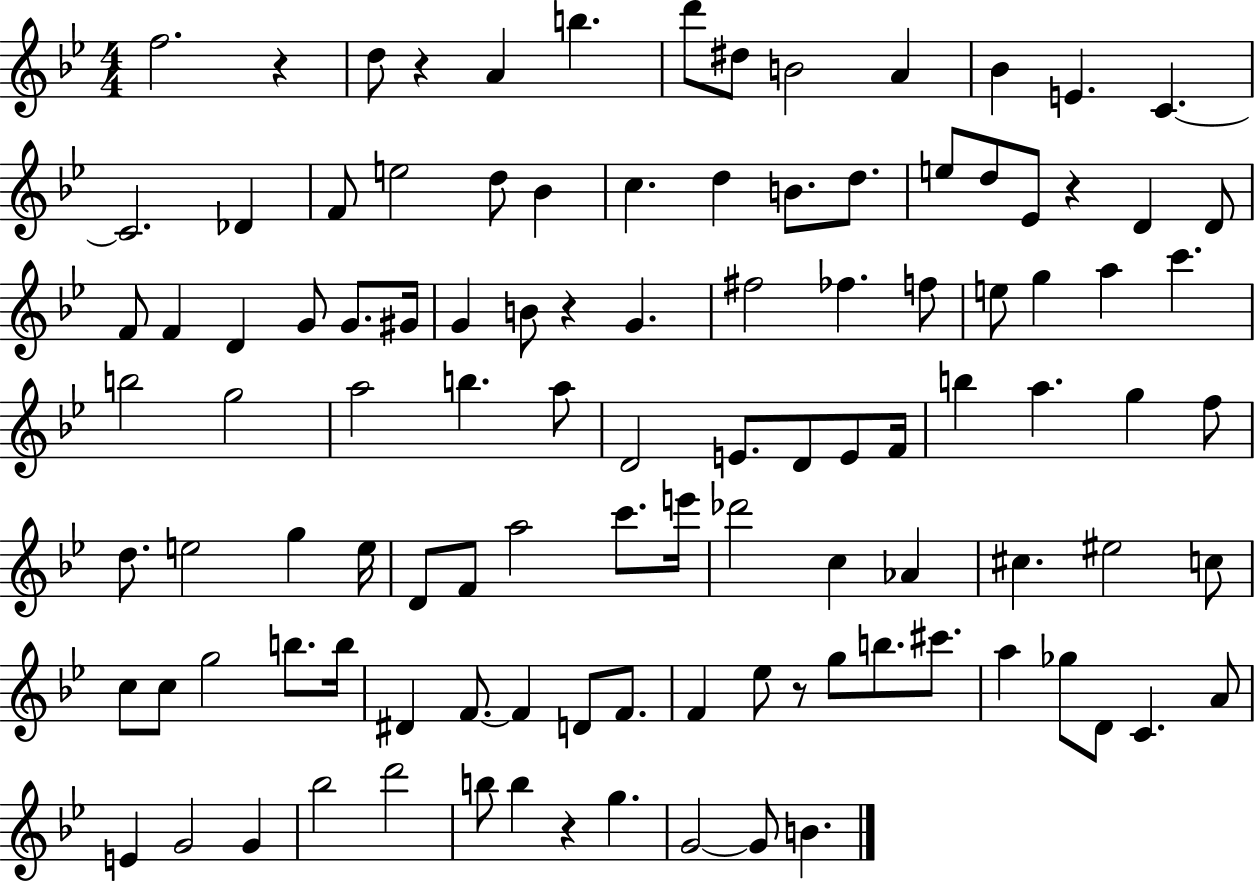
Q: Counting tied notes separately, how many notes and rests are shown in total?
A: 108